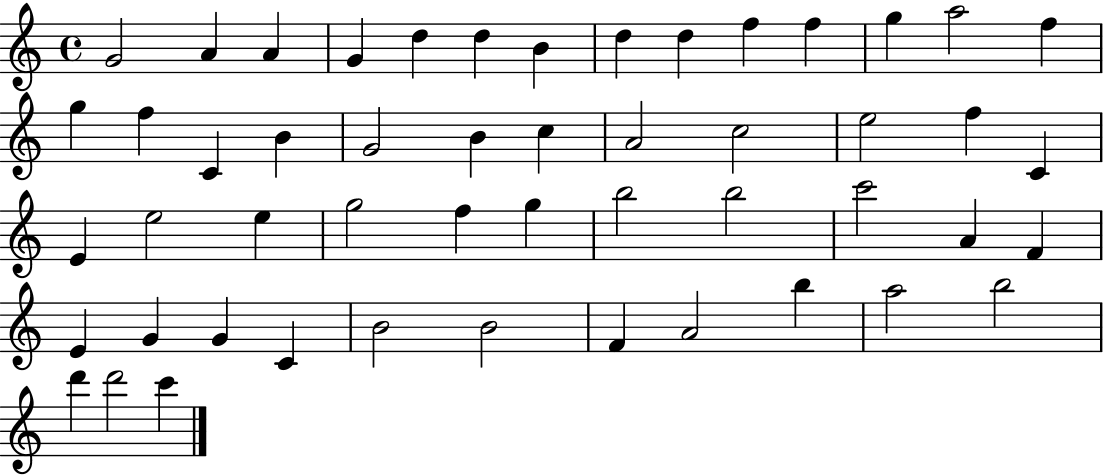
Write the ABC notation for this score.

X:1
T:
M:C
L:1/8
K:C
G4 A2 A2 | G2 d2 d2 B2 | d2 d2 f2 f2 | g2 a4 f2 |
g2 f2 C2 B2 | G4 B2 c2 | A4 c4 | e4 f2 C2 |
E2 e4 e2 | g4 f2 g2 | b4 b4 | c'4 A2 F2 |
E2 G2 G2 C2 | B4 B4 | F2 A4 b2 | a4 b4 |
d'2 d'4 c'2 |]